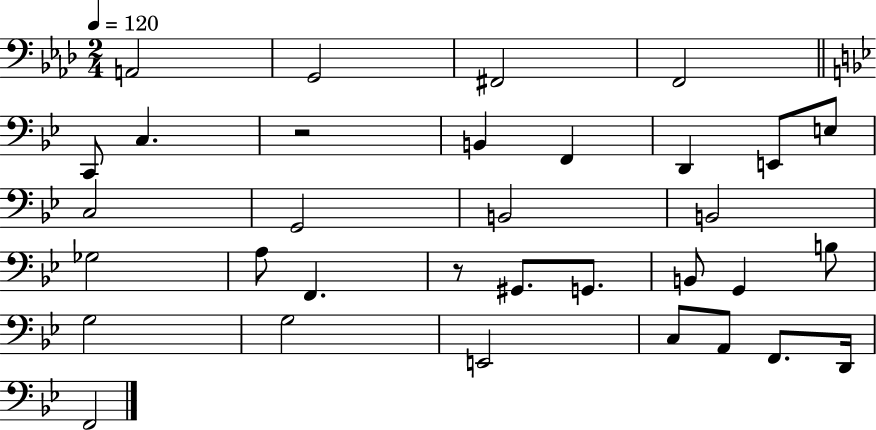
A2/h G2/h F#2/h F2/h C2/e C3/q. R/h B2/q F2/q D2/q E2/e E3/e C3/h G2/h B2/h B2/h Gb3/h A3/e F2/q. R/e G#2/e. G2/e. B2/e G2/q B3/e G3/h G3/h E2/h C3/e A2/e F2/e. D2/s F2/h